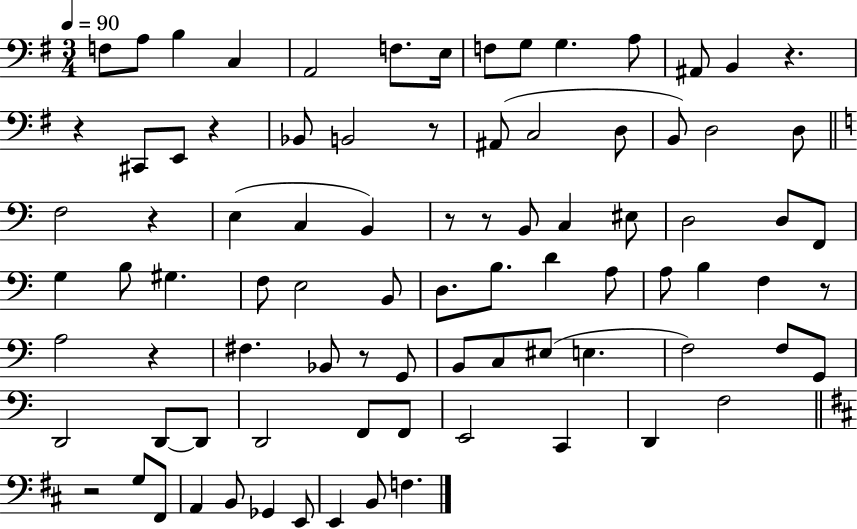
F3/e A3/e B3/q C3/q A2/h F3/e. E3/s F3/e G3/e G3/q. A3/e A#2/e B2/q R/q. R/q C#2/e E2/e R/q Bb2/e B2/h R/e A#2/e C3/h D3/e B2/e D3/h D3/e F3/h R/q E3/q C3/q B2/q R/e R/e B2/e C3/q E#3/e D3/h D3/e F2/e G3/q B3/e G#3/q. F3/e E3/h B2/e D3/e. B3/e. D4/q A3/e A3/e B3/q F3/q R/e A3/h R/q F#3/q. Bb2/e R/e G2/e B2/e C3/e E#3/e E3/q. F3/h F3/e G2/e D2/h D2/e D2/e D2/h F2/e F2/e E2/h C2/q D2/q F3/h R/h G3/e F#2/e A2/q B2/e Gb2/q E2/e E2/q B2/e F3/q.